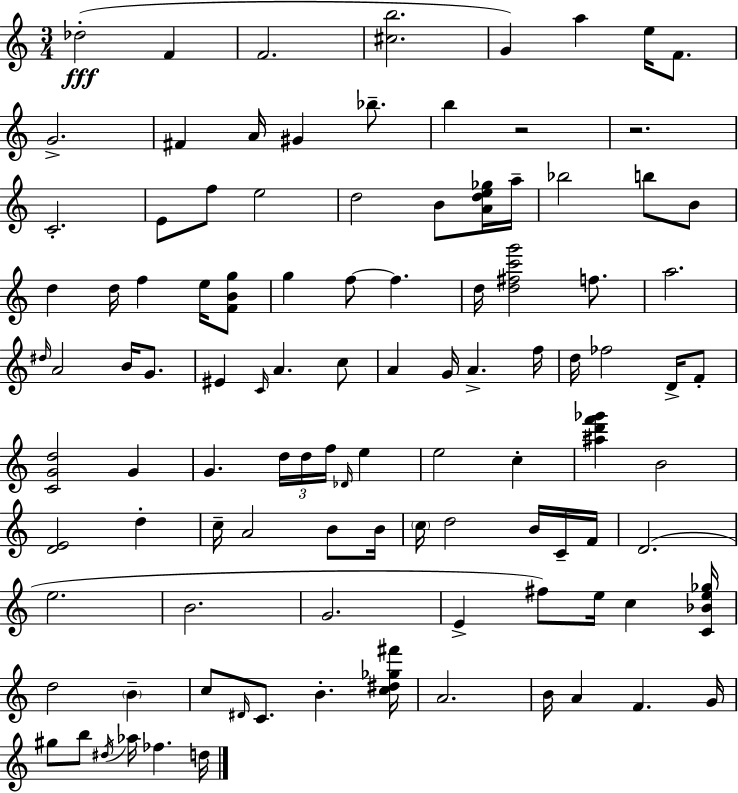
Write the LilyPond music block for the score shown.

{
  \clef treble
  \numericTimeSignature
  \time 3/4
  \key c \major
  des''2-.(\fff f'4 | f'2. | <cis'' b''>2. | g'4) a''4 e''16 f'8. | \break g'2.-> | fis'4 a'16 gis'4 bes''8.-- | b''4 r2 | r2. | \break c'2.-. | e'8 f''8 e''2 | d''2 b'8 <a' d'' e'' ges''>16 a''16-- | bes''2 b''8 b'8 | \break d''4 d''16 f''4 e''16 <f' b' g''>8 | g''4 f''8~ f''4. | d''16 <d'' fis'' c''' g'''>2 f''8. | a''2. | \break \grace { dis''16 } a'2 b'16 g'8. | eis'4 \grace { c'16 } a'4. c''8 | a'4 g'16 a'4.-> f''16 | d''16 fes''2 d'16-> f'8-. | \break <c' g' d''>2 g'4 | g'4. \tuplet 3/2 { d''16 d''16 f''16 } \grace { des'16 } e''4 | e''2 c''4-. | <ais'' d''' f''' ges'''>4 b'2 | \break <d' e'>2 d''4-. | c''16-- a'2 b'8 b'16 | \parenthesize c''16 d''2 b'16 c'16-- f'16 | d'2.( | \break e''2. | b'2. | g'2. | e'4-> fis''8) e''16 c''4 <c' bes' e'' ges''>16 | \break d''2 \parenthesize b'4-- | c''8 \grace { dis'16 } c'8. b'4.-. <c'' dis'' ges'' fis'''>16 | a'2. | b'16 a'4 f'4. g'16 | \break gis''8 b''8 \acciaccatura { dis''16 } aes''16 fes''4. d''16 | \bar "|."
}